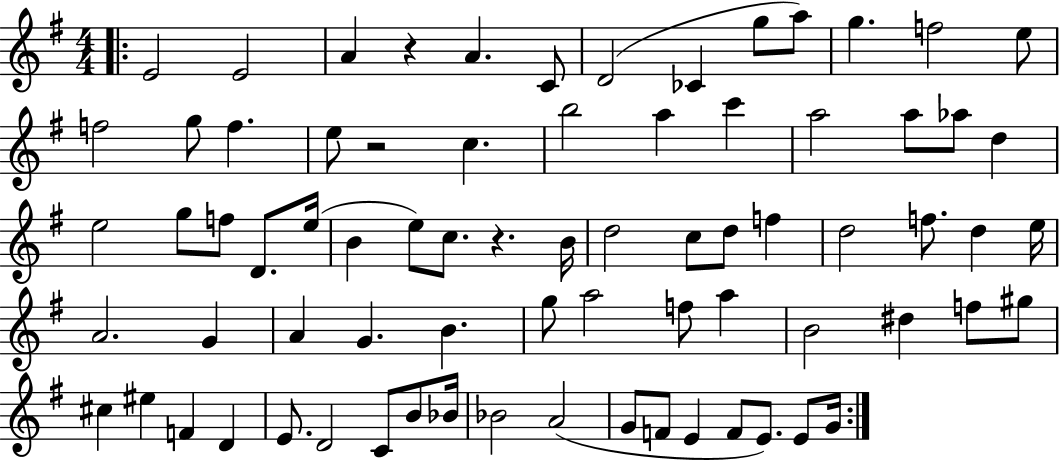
X:1
T:
M:4/4
L:1/8
K:G
|: E4 E4 | A2 z2 A3 C | (D4 _C2 g a) | g3 =f4 e |
=f4 g =f3 | e z4 c3 | b4 a2 c'2 | a4 a _a d2 |
e4 g =f D3/2 (e/2 | B2 e) c3/2 z3 B/2 | d4 c d =f2 | d4 =f3/2 d2 e/2 |
A6 G2 | A2 G3 B3 | g a4 =f a2 | B4 ^d2 =f ^g |
^c2 ^e2 =F2 D2 | E3/2 D4 C B _B/2 | _B4 (A4 | G =F E2 =F E3/2) E G/2 :|